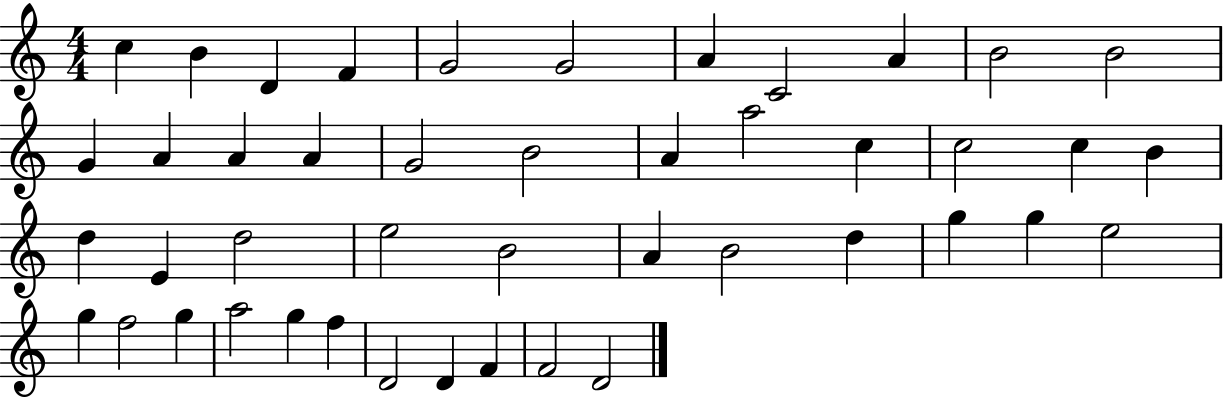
C5/q B4/q D4/q F4/q G4/h G4/h A4/q C4/h A4/q B4/h B4/h G4/q A4/q A4/q A4/q G4/h B4/h A4/q A5/h C5/q C5/h C5/q B4/q D5/q E4/q D5/h E5/h B4/h A4/q B4/h D5/q G5/q G5/q E5/h G5/q F5/h G5/q A5/h G5/q F5/q D4/h D4/q F4/q F4/h D4/h